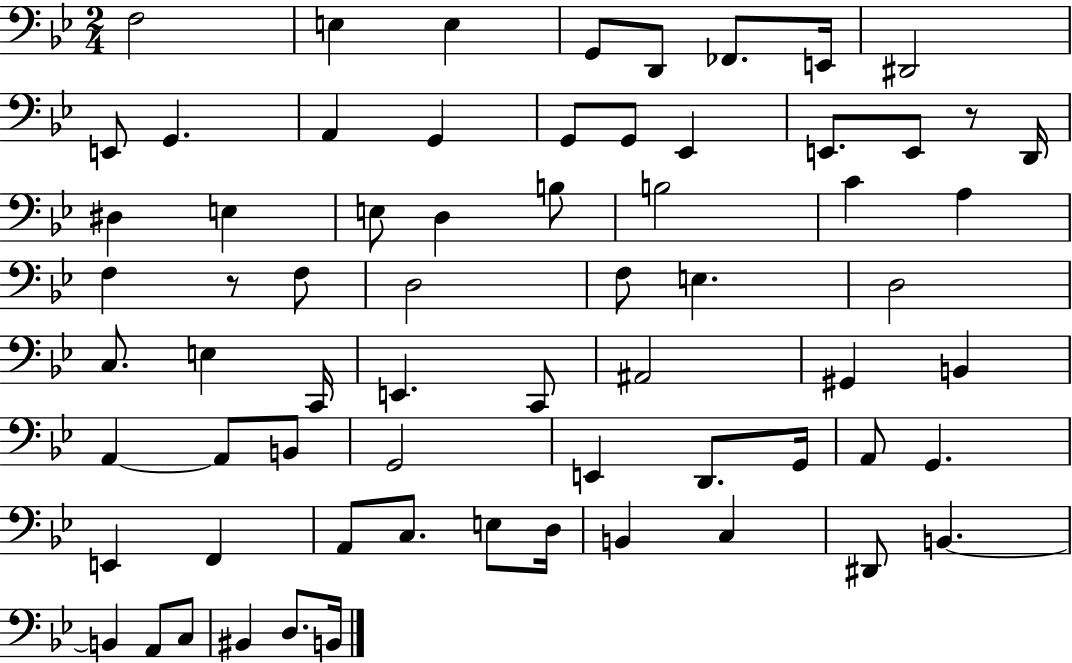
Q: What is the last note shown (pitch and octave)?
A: B2